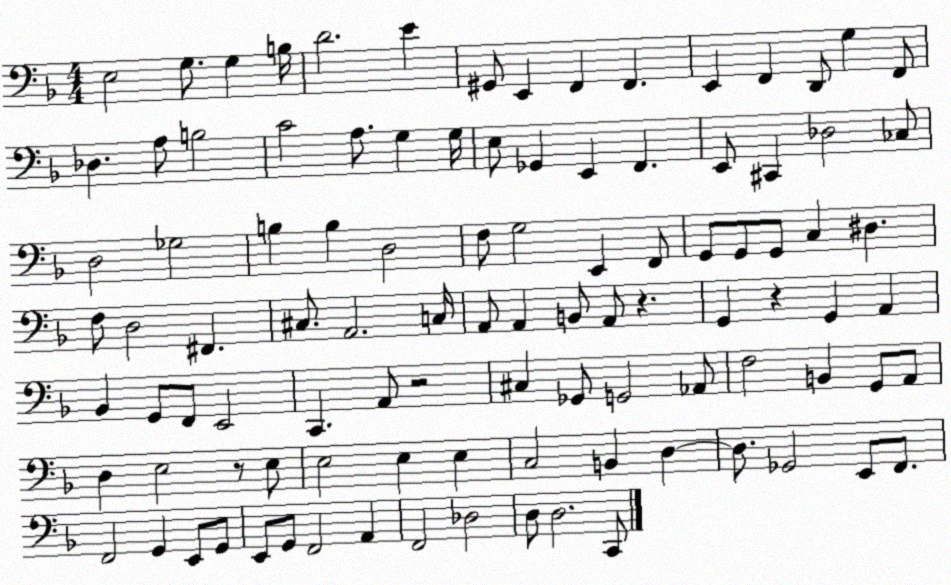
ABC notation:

X:1
T:
M:4/4
L:1/8
K:F clef=bass
E,4 G,3/2 G,2 =B,/2 | D6 E2 | ^G,, E,,2 F,,2 F,,3 | E,,2 F,,2 D,, G,2 F,, |
_D,3 A, =B,4 | C4 A,3/2 G,2 G,/2 | E, _G,,2 E,,2 F,,3 | E,, ^C,,2 _D,4 _C, |
D,4 _G,4 | =B,2 =B,2 D,4 | F, G,4 E,,2 F,, | G,, G,, G,, C,2 ^D,3 |
F, D,4 ^F,,3 | ^C,3/2 A,,6 =C,/2 | A,, A,,2 =B,, A,, z3 | G,,2 z2 G,,2 A,,2 |
B,,2 G,, F,, E,,4 | C,,3 A,, z4 | ^C,2 _G,, =G,,4 _A,, | F,4 =B,,2 G,, A,, |
D,2 E,4 z E, | E,4 E,2 E,2 | C,4 =B,,2 D,2- | D,3/2 _G,,4 E,, F,,3/2 |
F,,4 G,,2 E,, G,, | E,, G,, F,,4 A,,2 | F,,4 _D,4 | D, D,6 C,, |]